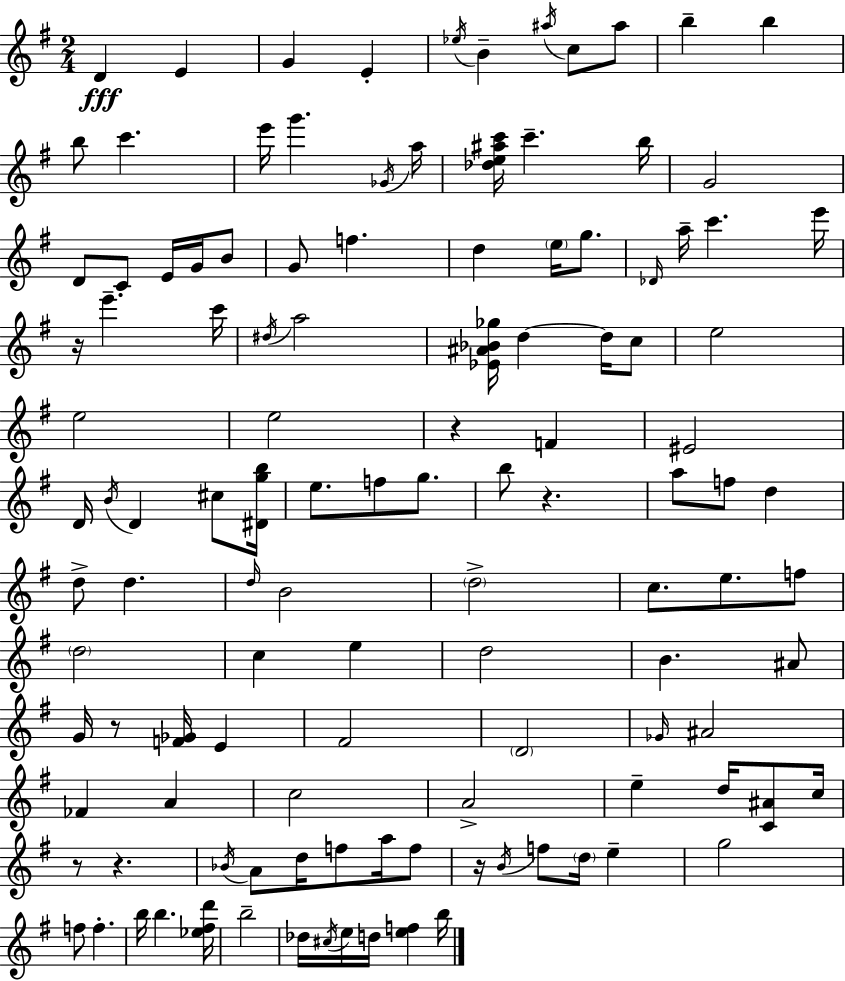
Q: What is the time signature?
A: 2/4